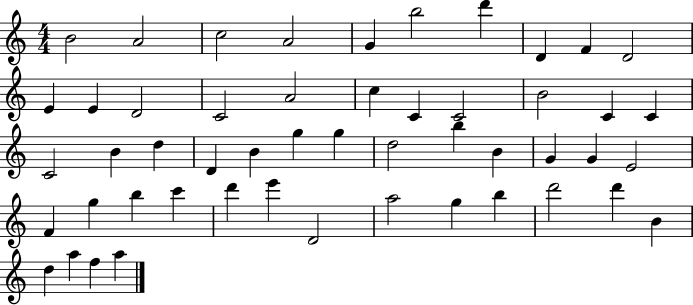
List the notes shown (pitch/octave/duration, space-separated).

B4/h A4/h C5/h A4/h G4/q B5/h D6/q D4/q F4/q D4/h E4/q E4/q D4/h C4/h A4/h C5/q C4/q C4/h B4/h C4/q C4/q C4/h B4/q D5/q D4/q B4/q G5/q G5/q D5/h B5/q B4/q G4/q G4/q E4/h F4/q G5/q B5/q C6/q D6/q E6/q D4/h A5/h G5/q B5/q D6/h D6/q B4/q D5/q A5/q F5/q A5/q